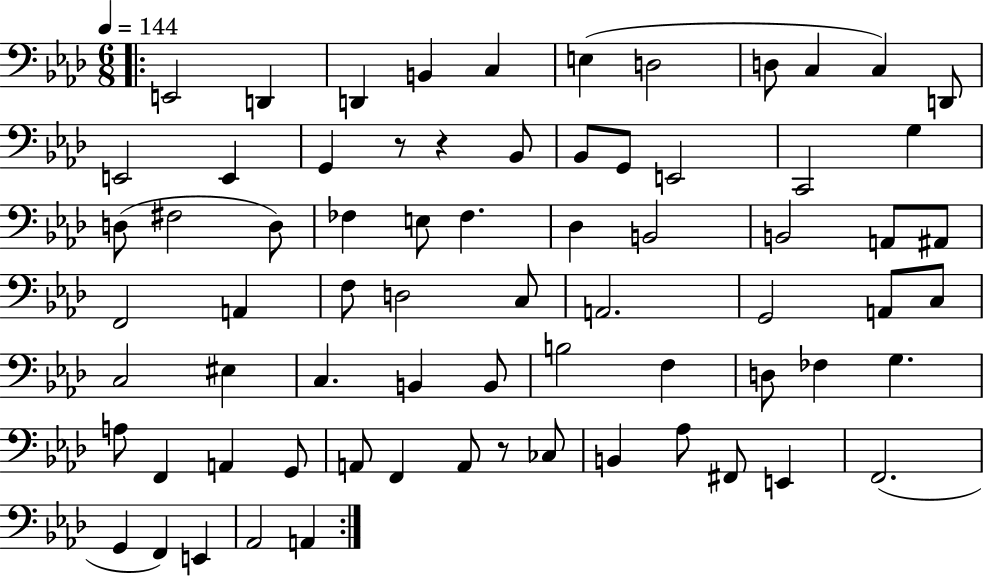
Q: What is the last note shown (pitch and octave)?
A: A2